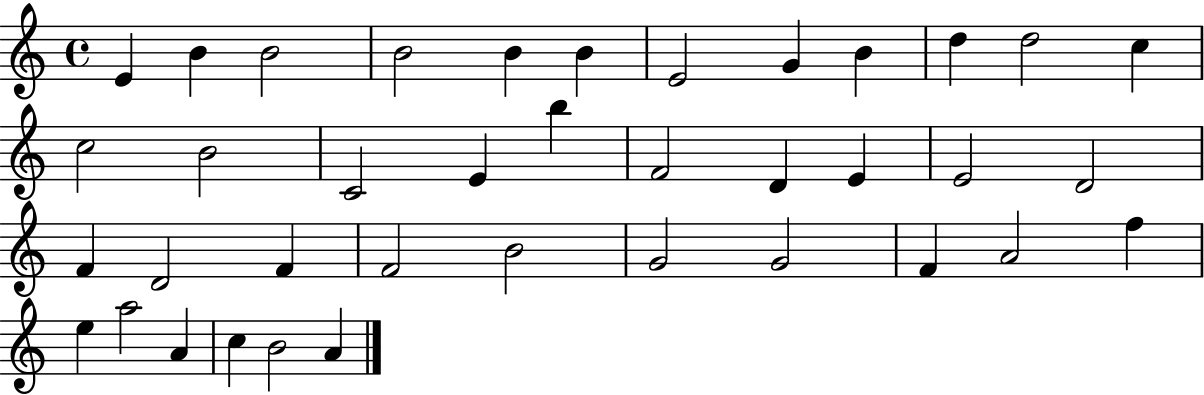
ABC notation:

X:1
T:
M:C
L:1/8
K:C
E2 B2 B4 | B4 B2 B2 | E4 G2 B2 | d2 d4 c2 |
c4 B4 | C4 E2 b2 | F4 D2 E2 | E4 D4 |
F2 D4 F2 | F4 B4 | G4 G4 | F2 A4 f2 |
e2 a4 A2 | c2 B4 A2 |]